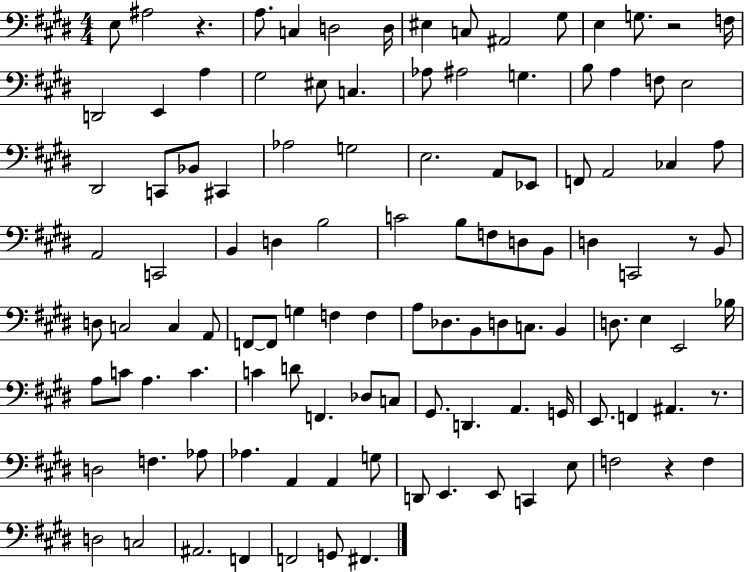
{
  \clef bass
  \numericTimeSignature
  \time 4/4
  \key e \major
  e8 ais2 r4. | a8. c4 d2 d16 | eis4 c8 ais,2 gis8 | e4 g8. r2 f16 | \break d,2 e,4 a4 | gis2 eis8 c4. | aes8 ais2 g4. | b8 a4 f8 e2 | \break dis,2 c,8 bes,8 cis,4 | aes2 g2 | e2. a,8 ees,8 | f,8 a,2 ces4 a8 | \break a,2 c,2 | b,4 d4 b2 | c'2 b8 f8 d8 b,8 | d4 c,2 r8 b,8 | \break d8 c2 c4 a,8 | f,8~ f,8 g4 f4 f4 | a8 des8. b,8 d8 c8. b,4 | d8. e4 e,2 bes16 | \break a8 c'8 a4. c'4. | c'4 d'8 f,4. des8 c8 | gis,8. d,4. a,4. g,16 | e,8. f,4 ais,4. r8. | \break d2 f4. aes8 | aes4. a,4 a,4 g8 | d,8 e,4. e,8 c,4 e8 | f2 r4 f4 | \break d2 c2 | ais,2. f,4 | f,2 g,8 fis,4. | \bar "|."
}